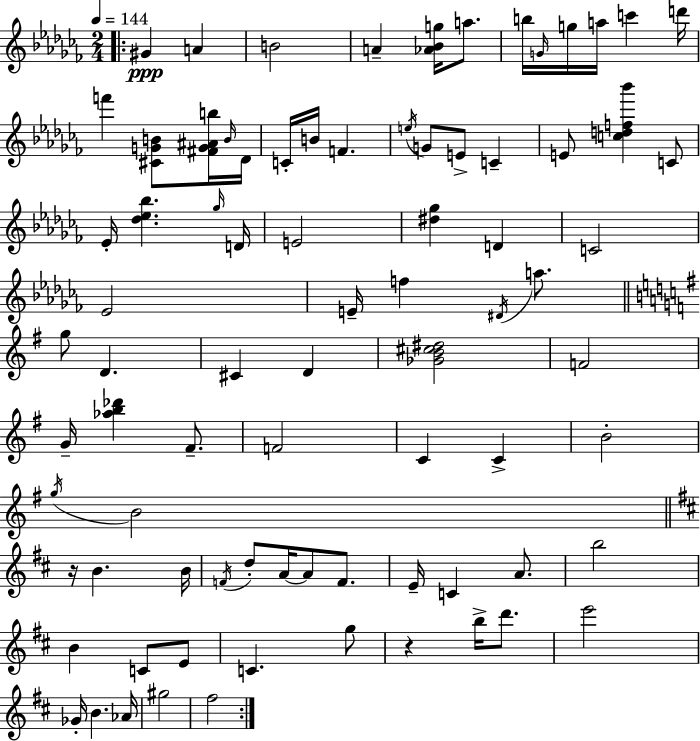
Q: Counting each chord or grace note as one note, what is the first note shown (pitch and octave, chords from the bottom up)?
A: G#4